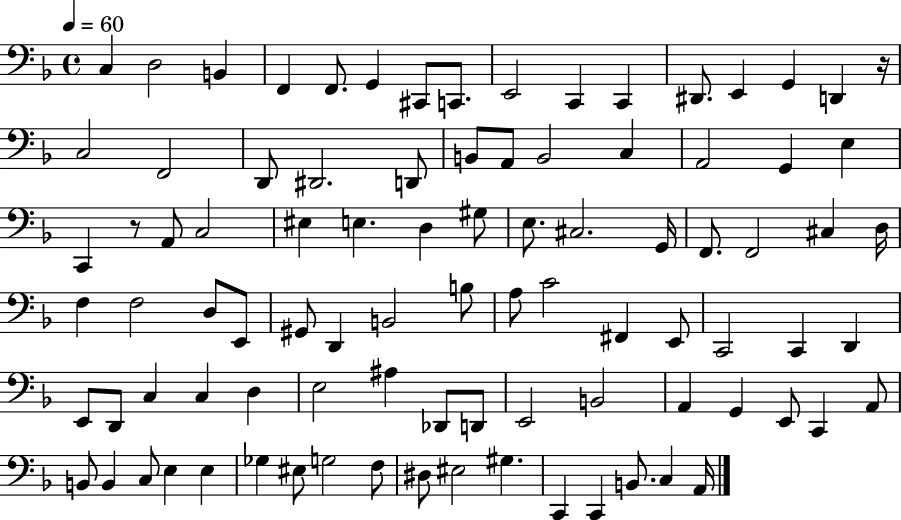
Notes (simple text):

C3/q D3/h B2/q F2/q F2/e. G2/q C#2/e C2/e. E2/h C2/q C2/q D#2/e. E2/q G2/q D2/q R/s C3/h F2/h D2/e D#2/h. D2/e B2/e A2/e B2/h C3/q A2/h G2/q E3/q C2/q R/e A2/e C3/h E#3/q E3/q. D3/q G#3/e E3/e. C#3/h. G2/s F2/e. F2/h C#3/q D3/s F3/q F3/h D3/e E2/e G#2/e D2/q B2/h B3/e A3/e C4/h F#2/q E2/e C2/h C2/q D2/q E2/e D2/e C3/q C3/q D3/q E3/h A#3/q Db2/e D2/e E2/h B2/h A2/q G2/q E2/e C2/q A2/e B2/e B2/q C3/e E3/q E3/q Gb3/q E#3/e G3/h F3/e D#3/e E#3/h G#3/q. C2/q C2/q B2/e. C3/q A2/s